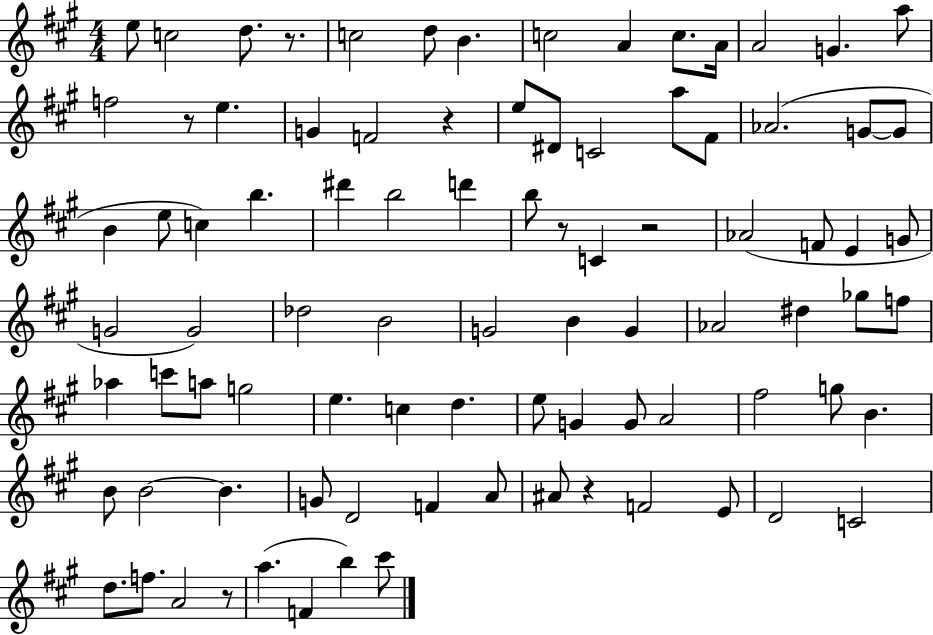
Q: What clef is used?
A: treble